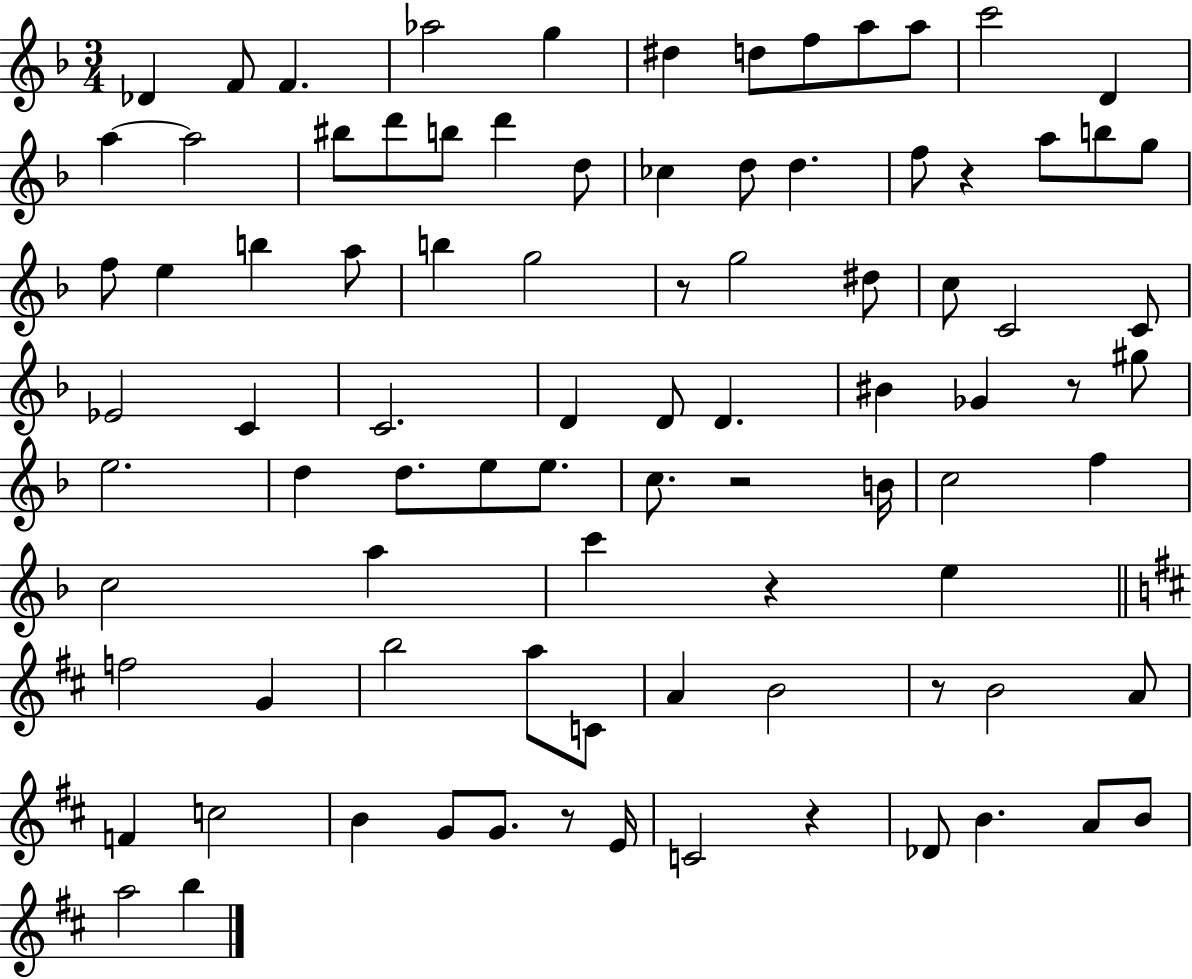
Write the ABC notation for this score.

X:1
T:
M:3/4
L:1/8
K:F
_D2 F F3 | _a4 g2 | ^d2 =d f a a | c'4 D2 |
a2- a4 | ^b d' =b d'2 d | _c2 d d3 | f z2 a =b g |
f e2 =b2 a | =b2 g4 | z g4 ^d | c C4 C |
_E4 C2 | C6 | D2 D D3 | ^B2 _G2 z ^g |
e6 | d2 d3/2 e e3/2 | c3/2 z4 =B/2 | c4 f2 |
c4 a2 | c'2 z2 e2 ||
K:D
=f4 G2 | b4 a =C | A2 B4 | z B4 A |
=F2 =c4 | B2 G G3/2 z E/2 | =C4 z2 | _D B3 A B |
a4 b2 |]